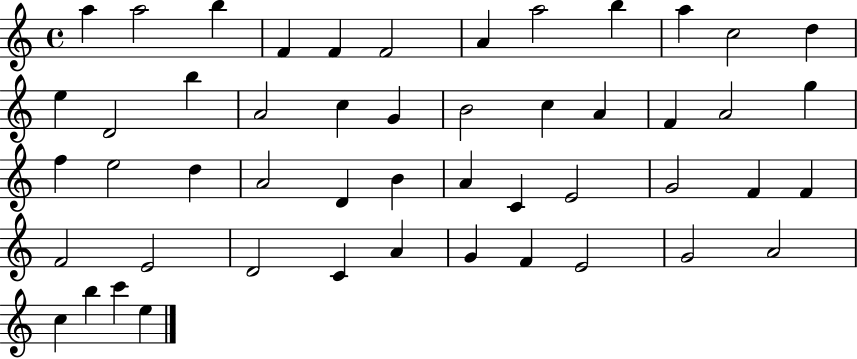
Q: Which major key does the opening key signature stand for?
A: C major